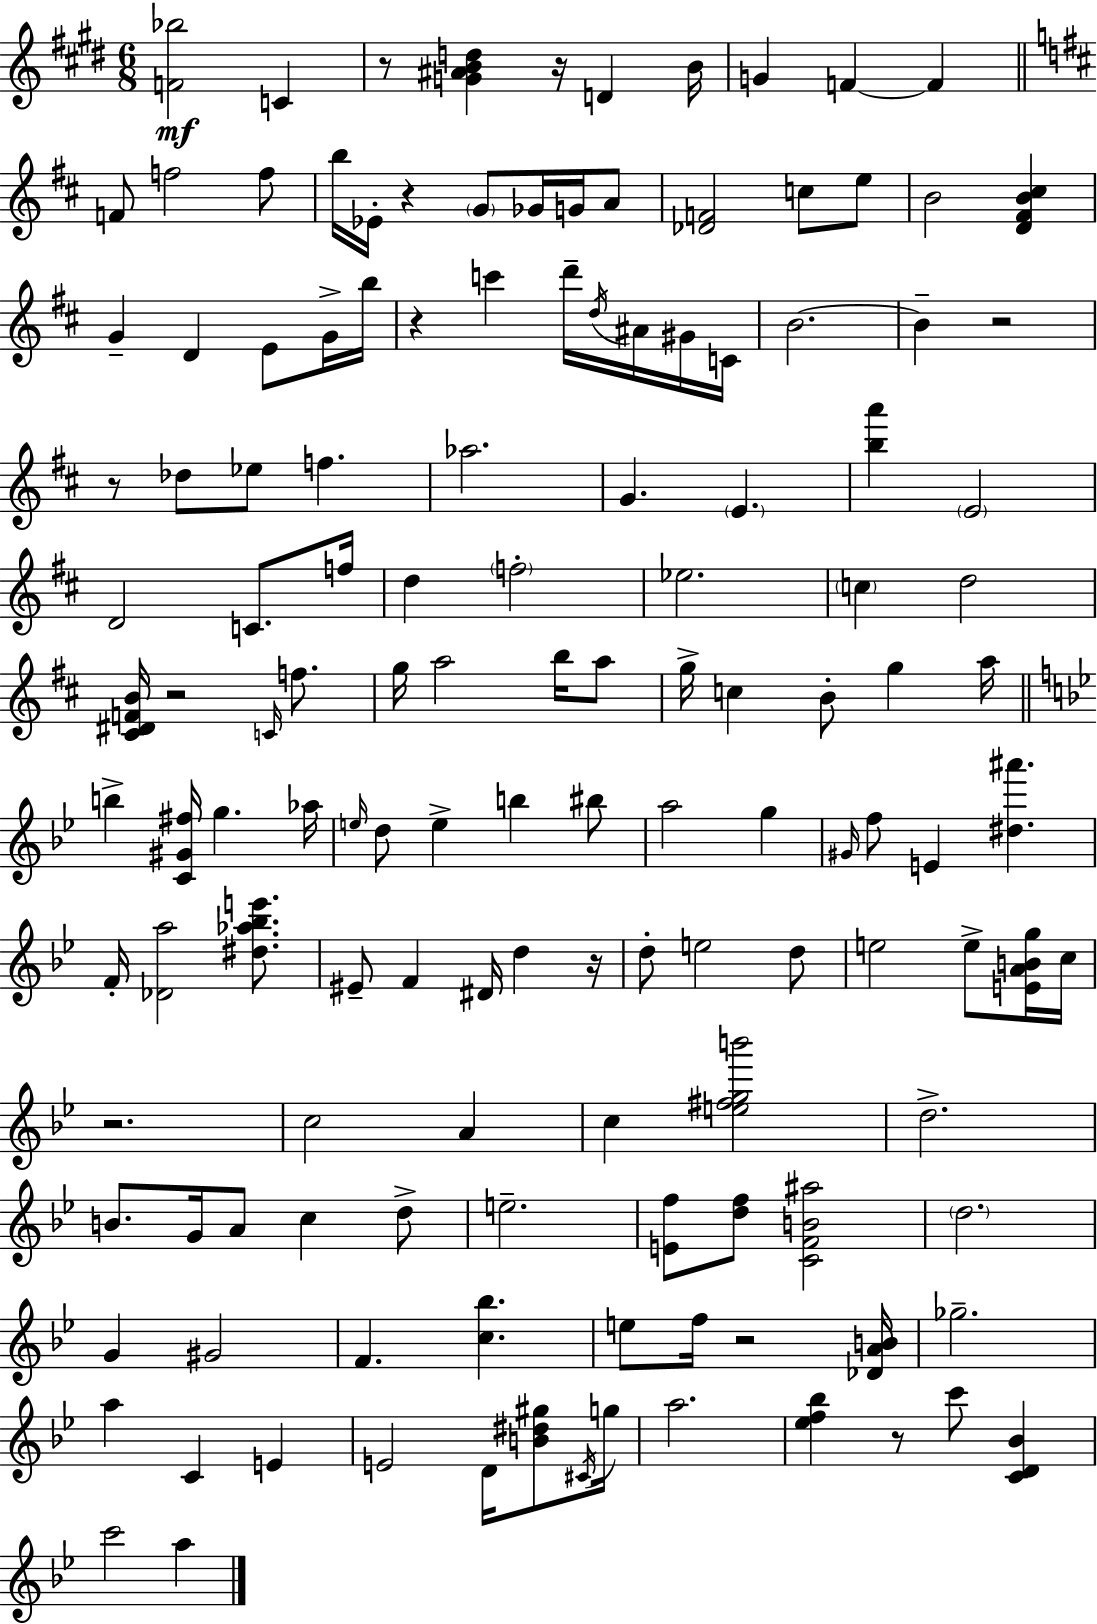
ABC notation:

X:1
T:
M:6/8
L:1/8
K:E
!mf![=F_b]4 =C2 | z [=G^AB=d]2 z/2 =D2 B/2 | =G2 =F2- =F2 ||
K:D
=F =f4 =f | b/2 ._E/2 z2 G _G/2 =G/2 A | [_D=F]4 =c e | B4 [DFBc]2 |
!tenuto!G2 D2 E !accent!G/2 b/2 | z2 =c'2 !tenuto!d'/2 {/d/2} ^A/2 ^G/2 =C/2 | B6- | !tenuto!B2 z4 |
z _d _e =f3 | _a6 | G3 E3 | [ba']2 E4 |
D4 =C3/2 =f/2 | d2 .=f4 | _e6 | =c2 d4 |
[C^D=FB]/2 z4 {=C/2} =f3/2 | g/2 a4 b/2 a | !accent!g/2 =c2 .B g2 a/2 ||
K:Gm
!accent!=b2 [C^G^f]/2 =g3 _a/2 | {=e/2} d !accent!=e2 =b2 ^b | a4 g2 | {^G/2} f =E2 [^d^a']3 |
.F/2 [_Da]4 [^d_ab=e']3/2 | !tenuto!^E F2 ^D/2 =d2 z/2 | .d =e4 d | =e4 !accent!=e [=EA=Bg]/2 c/2 |
z6 | c4 A2 | c2 [=e^fg=b']4 | !accent!d6 |
=B3/2 G/2 A c2 !accent!d | !tenuto!=e6 | [=Ef] [df] [CF=B^a]4 | d6 |
G2 ^G4 | F3 [cb]3 | =e f/2 z4 [_DA=B]/2 | !tenuto!_g6 |
a2 C2 =E2 | =E4 D/2 [=B^d^g] {/^C/2} =g/2 | a6 | [efb]2 z c' [CDB]2 |
c'4 a2 |]